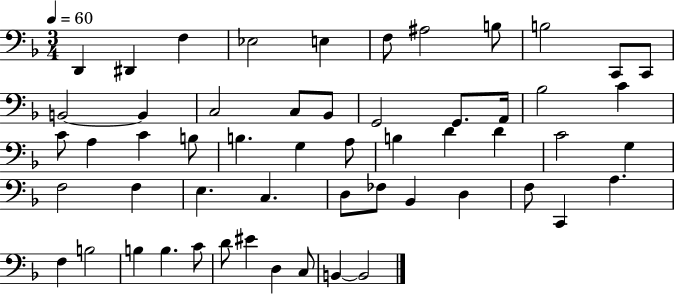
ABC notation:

X:1
T:
M:3/4
L:1/8
Q:1/4=60
K:F clef=bass
D,,2 ^D,,2 F,2 | _E,4 =E,2 | F, ^A,4 =B, | =B,4 C,, C,, |
=B,,4- =B,,2 | C,4 C, B,, | G,,4 G,,3/2 A,,/2 | B,4 C2 |
C A,2 C2 =B, | =B,3 G,2 A, | =B,2 D2 D2 | C4 G,2 |
F,4 F,2 | E,3 C,3 | D, _F, B,,2 D,2 | F, C,,2 A,3 |
F,2 =B,4 | =B,2 =B,3 C | D ^E2 D,2 C, | =B,,2- =B,,4 |]